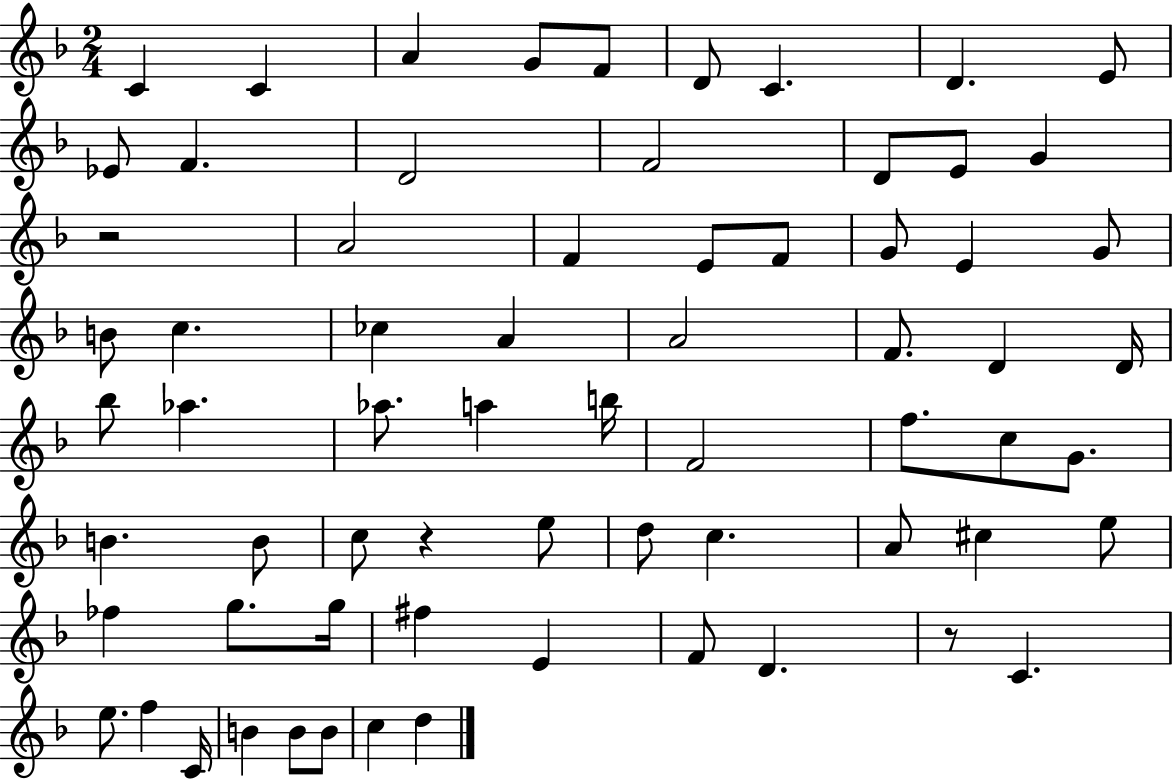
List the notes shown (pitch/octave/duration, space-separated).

C4/q C4/q A4/q G4/e F4/e D4/e C4/q. D4/q. E4/e Eb4/e F4/q. D4/h F4/h D4/e E4/e G4/q R/h A4/h F4/q E4/e F4/e G4/e E4/q G4/e B4/e C5/q. Cb5/q A4/q A4/h F4/e. D4/q D4/s Bb5/e Ab5/q. Ab5/e. A5/q B5/s F4/h F5/e. C5/e G4/e. B4/q. B4/e C5/e R/q E5/e D5/e C5/q. A4/e C#5/q E5/e Fb5/q G5/e. G5/s F#5/q E4/q F4/e D4/q. R/e C4/q. E5/e. F5/q C4/s B4/q B4/e B4/e C5/q D5/q